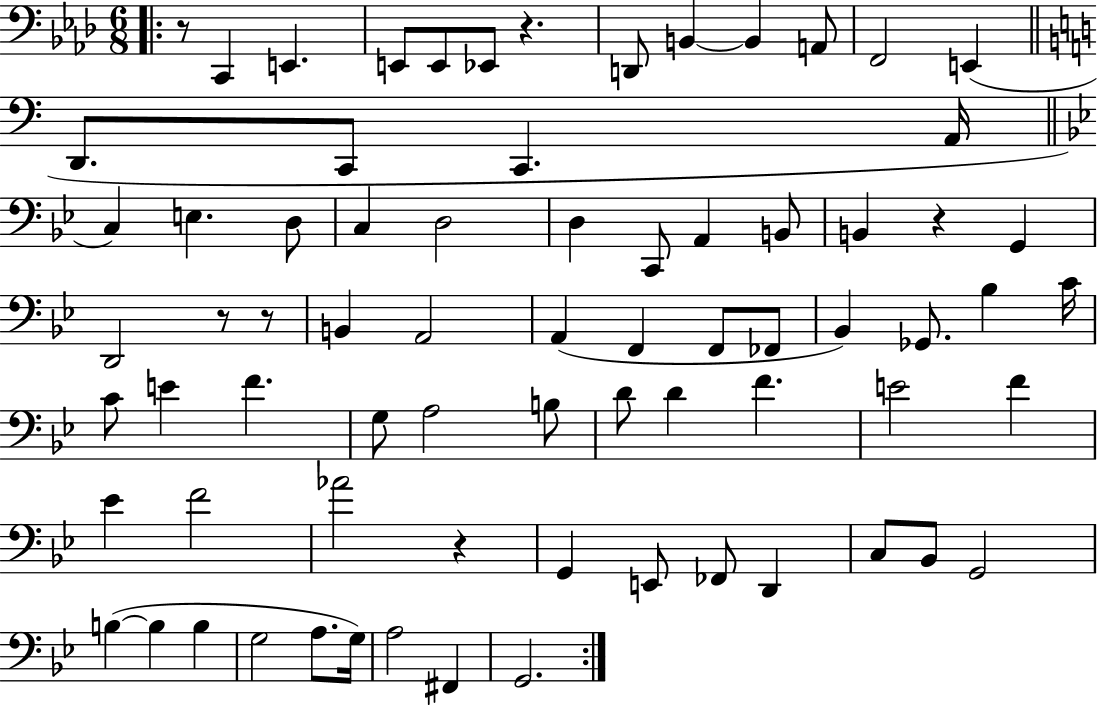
{
  \clef bass
  \numericTimeSignature
  \time 6/8
  \key aes \major
  \repeat volta 2 { \bar ".|:" r8 c,4 e,4. | e,8 e,8 ees,8 r4. | d,8 b,4~ b,4 a,8 | f,2 e,4( | \break \bar "||" \break \key c \major d,8. c,8 c,4. a,16 | \bar "||" \break \key g \minor c4) e4. d8 | c4 d2 | d4 c,8 a,4 b,8 | b,4 r4 g,4 | \break d,2 r8 r8 | b,4 a,2 | a,4( f,4 f,8 fes,8 | bes,4) ges,8. bes4 c'16 | \break c'8 e'4 f'4. | g8 a2 b8 | d'8 d'4 f'4. | e'2 f'4 | \break ees'4 f'2 | aes'2 r4 | g,4 e,8 fes,8 d,4 | c8 bes,8 g,2 | \break b4~( b4 b4 | g2 a8. g16) | a2 fis,4 | g,2. | \break }
}